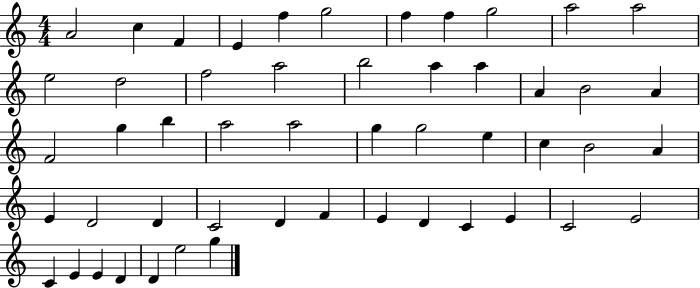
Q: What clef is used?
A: treble